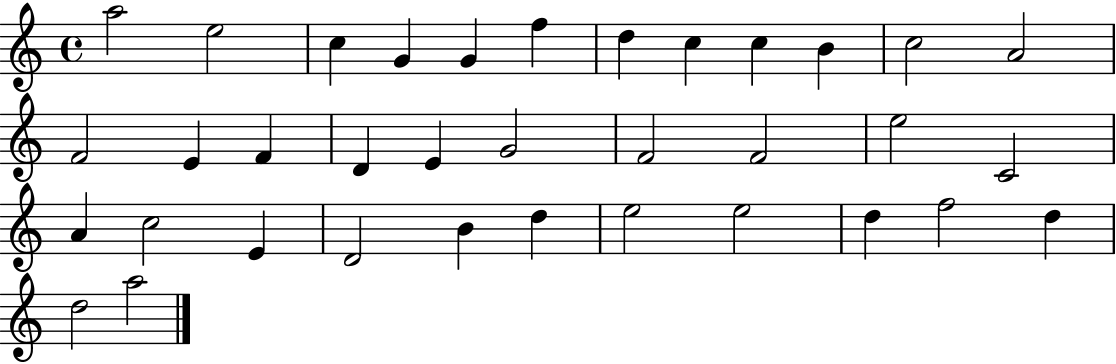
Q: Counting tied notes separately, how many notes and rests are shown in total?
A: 35